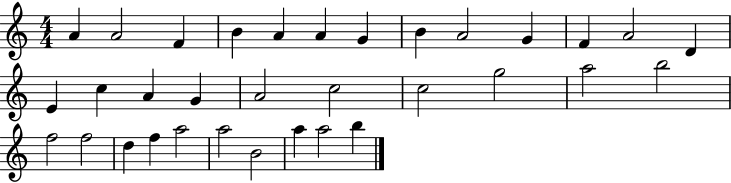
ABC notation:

X:1
T:
M:4/4
L:1/8
K:C
A2 A4 F2 | B2 A2 A2 G2 | B2 A4 G2 | F2 A4 D2 |
E2 c2 A2 G2 | A4 c4 | c4 g4 | a4 b4 |
f4 f4 | d2 f2 a4 | a4 B4 | a2 a4 b2 |]